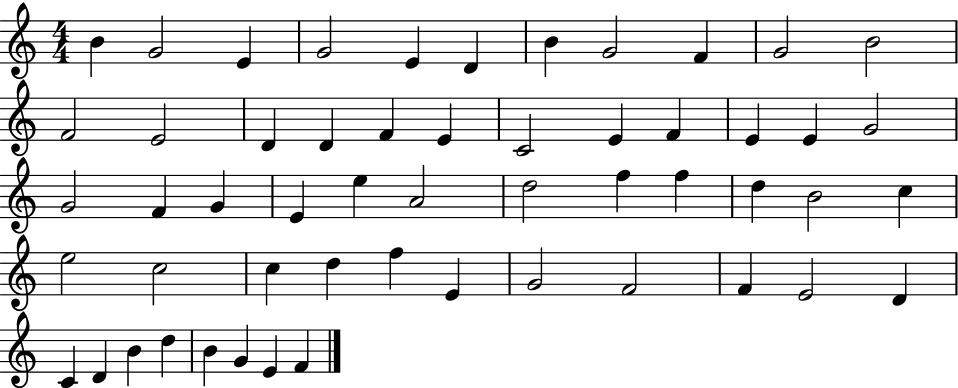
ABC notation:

X:1
T:
M:4/4
L:1/8
K:C
B2 G4 E2 | G4 E2 D2 | B2 G4 F2 | G4 B4 |
F4 E4 | D2 D2 F2 E2 | C4 E2 F2 | E2 E2 G4 |
G4 F2 G2 | E2 e2 A4 | d4 f2 f2 | d2 B4 c2 |
e4 c4 | c2 d2 f2 E2 | G4 F4 | F2 E4 D2 |
C2 D2 B2 d2 | B2 G2 E2 F2 |]